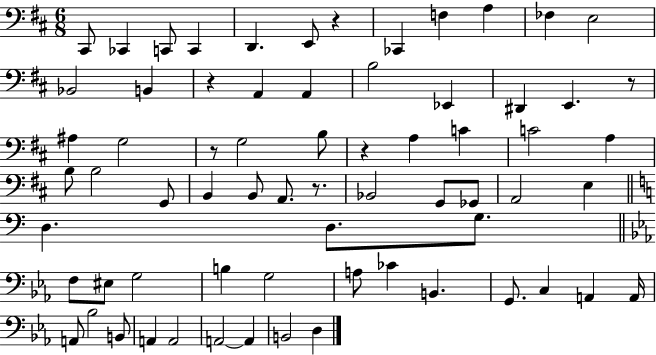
C#2/e Cb2/q C2/e C2/q D2/q. E2/e R/q Cb2/q F3/q A3/q Fb3/q E3/h Bb2/h B2/q R/q A2/q A2/q B3/h Eb2/q D#2/q E2/q. R/e A#3/q G3/h R/e G3/h B3/e R/q A3/q C4/q C4/h A3/q B3/e B3/h G2/e B2/q B2/e A2/e. R/e. Bb2/h G2/e Gb2/e A2/h E3/q D3/q. D3/e. G3/e. F3/e E#3/e G3/h B3/q G3/h A3/e Cb4/q B2/q. G2/e. C3/q A2/q A2/s A2/e Bb3/h B2/e A2/q A2/h A2/h A2/q B2/h D3/q